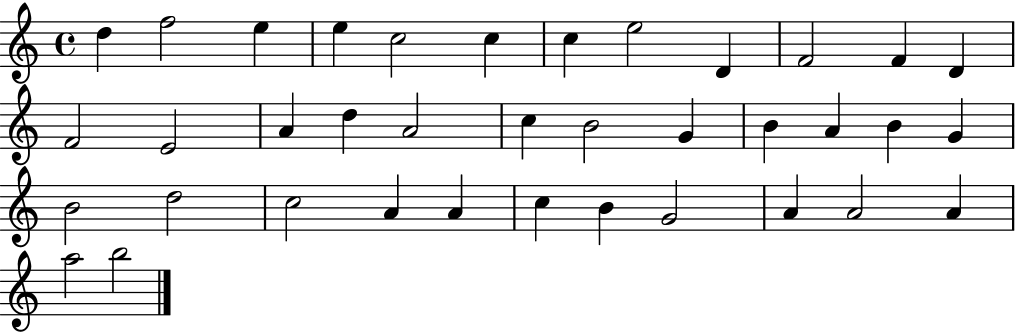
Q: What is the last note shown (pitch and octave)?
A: B5